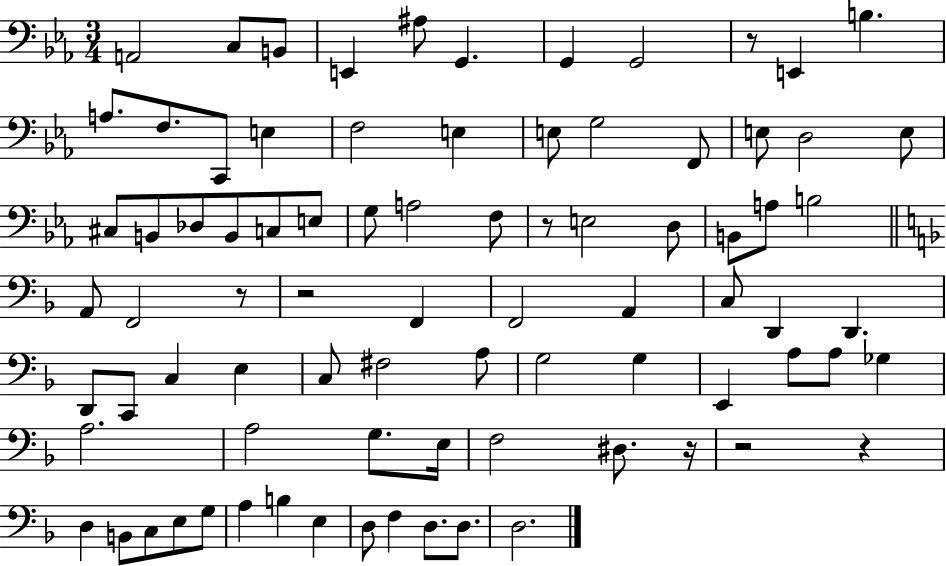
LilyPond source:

{
  \clef bass
  \numericTimeSignature
  \time 3/4
  \key ees \major
  a,2 c8 b,8 | e,4 ais8 g,4. | g,4 g,2 | r8 e,4 b4. | \break a8. f8. c,8 e4 | f2 e4 | e8 g2 f,8 | e8 d2 e8 | \break cis8 b,8 des8 b,8 c8 e8 | g8 a2 f8 | r8 e2 d8 | b,8 a8 b2 | \break \bar "||" \break \key f \major a,8 f,2 r8 | r2 f,4 | f,2 a,4 | c8 d,4 d,4. | \break d,8 c,8 c4 e4 | c8 fis2 a8 | g2 g4 | e,4 a8 a8 ges4 | \break a2. | a2 g8. e16 | f2 dis8. r16 | r2 r4 | \break d4 b,8 c8 e8 g8 | a4 b4 e4 | d8 f4 d8. d8. | d2. | \break \bar "|."
}